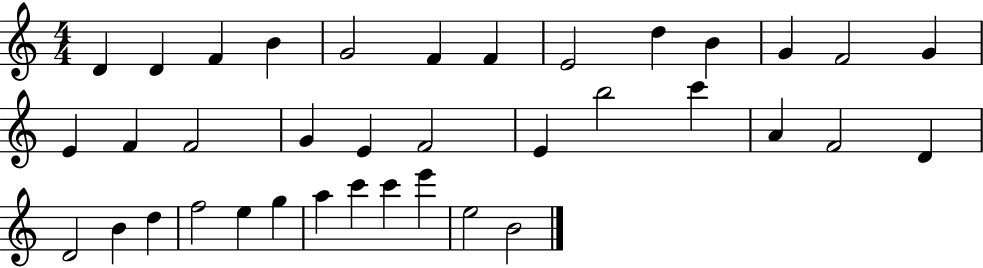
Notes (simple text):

D4/q D4/q F4/q B4/q G4/h F4/q F4/q E4/h D5/q B4/q G4/q F4/h G4/q E4/q F4/q F4/h G4/q E4/q F4/h E4/q B5/h C6/q A4/q F4/h D4/q D4/h B4/q D5/q F5/h E5/q G5/q A5/q C6/q C6/q E6/q E5/h B4/h